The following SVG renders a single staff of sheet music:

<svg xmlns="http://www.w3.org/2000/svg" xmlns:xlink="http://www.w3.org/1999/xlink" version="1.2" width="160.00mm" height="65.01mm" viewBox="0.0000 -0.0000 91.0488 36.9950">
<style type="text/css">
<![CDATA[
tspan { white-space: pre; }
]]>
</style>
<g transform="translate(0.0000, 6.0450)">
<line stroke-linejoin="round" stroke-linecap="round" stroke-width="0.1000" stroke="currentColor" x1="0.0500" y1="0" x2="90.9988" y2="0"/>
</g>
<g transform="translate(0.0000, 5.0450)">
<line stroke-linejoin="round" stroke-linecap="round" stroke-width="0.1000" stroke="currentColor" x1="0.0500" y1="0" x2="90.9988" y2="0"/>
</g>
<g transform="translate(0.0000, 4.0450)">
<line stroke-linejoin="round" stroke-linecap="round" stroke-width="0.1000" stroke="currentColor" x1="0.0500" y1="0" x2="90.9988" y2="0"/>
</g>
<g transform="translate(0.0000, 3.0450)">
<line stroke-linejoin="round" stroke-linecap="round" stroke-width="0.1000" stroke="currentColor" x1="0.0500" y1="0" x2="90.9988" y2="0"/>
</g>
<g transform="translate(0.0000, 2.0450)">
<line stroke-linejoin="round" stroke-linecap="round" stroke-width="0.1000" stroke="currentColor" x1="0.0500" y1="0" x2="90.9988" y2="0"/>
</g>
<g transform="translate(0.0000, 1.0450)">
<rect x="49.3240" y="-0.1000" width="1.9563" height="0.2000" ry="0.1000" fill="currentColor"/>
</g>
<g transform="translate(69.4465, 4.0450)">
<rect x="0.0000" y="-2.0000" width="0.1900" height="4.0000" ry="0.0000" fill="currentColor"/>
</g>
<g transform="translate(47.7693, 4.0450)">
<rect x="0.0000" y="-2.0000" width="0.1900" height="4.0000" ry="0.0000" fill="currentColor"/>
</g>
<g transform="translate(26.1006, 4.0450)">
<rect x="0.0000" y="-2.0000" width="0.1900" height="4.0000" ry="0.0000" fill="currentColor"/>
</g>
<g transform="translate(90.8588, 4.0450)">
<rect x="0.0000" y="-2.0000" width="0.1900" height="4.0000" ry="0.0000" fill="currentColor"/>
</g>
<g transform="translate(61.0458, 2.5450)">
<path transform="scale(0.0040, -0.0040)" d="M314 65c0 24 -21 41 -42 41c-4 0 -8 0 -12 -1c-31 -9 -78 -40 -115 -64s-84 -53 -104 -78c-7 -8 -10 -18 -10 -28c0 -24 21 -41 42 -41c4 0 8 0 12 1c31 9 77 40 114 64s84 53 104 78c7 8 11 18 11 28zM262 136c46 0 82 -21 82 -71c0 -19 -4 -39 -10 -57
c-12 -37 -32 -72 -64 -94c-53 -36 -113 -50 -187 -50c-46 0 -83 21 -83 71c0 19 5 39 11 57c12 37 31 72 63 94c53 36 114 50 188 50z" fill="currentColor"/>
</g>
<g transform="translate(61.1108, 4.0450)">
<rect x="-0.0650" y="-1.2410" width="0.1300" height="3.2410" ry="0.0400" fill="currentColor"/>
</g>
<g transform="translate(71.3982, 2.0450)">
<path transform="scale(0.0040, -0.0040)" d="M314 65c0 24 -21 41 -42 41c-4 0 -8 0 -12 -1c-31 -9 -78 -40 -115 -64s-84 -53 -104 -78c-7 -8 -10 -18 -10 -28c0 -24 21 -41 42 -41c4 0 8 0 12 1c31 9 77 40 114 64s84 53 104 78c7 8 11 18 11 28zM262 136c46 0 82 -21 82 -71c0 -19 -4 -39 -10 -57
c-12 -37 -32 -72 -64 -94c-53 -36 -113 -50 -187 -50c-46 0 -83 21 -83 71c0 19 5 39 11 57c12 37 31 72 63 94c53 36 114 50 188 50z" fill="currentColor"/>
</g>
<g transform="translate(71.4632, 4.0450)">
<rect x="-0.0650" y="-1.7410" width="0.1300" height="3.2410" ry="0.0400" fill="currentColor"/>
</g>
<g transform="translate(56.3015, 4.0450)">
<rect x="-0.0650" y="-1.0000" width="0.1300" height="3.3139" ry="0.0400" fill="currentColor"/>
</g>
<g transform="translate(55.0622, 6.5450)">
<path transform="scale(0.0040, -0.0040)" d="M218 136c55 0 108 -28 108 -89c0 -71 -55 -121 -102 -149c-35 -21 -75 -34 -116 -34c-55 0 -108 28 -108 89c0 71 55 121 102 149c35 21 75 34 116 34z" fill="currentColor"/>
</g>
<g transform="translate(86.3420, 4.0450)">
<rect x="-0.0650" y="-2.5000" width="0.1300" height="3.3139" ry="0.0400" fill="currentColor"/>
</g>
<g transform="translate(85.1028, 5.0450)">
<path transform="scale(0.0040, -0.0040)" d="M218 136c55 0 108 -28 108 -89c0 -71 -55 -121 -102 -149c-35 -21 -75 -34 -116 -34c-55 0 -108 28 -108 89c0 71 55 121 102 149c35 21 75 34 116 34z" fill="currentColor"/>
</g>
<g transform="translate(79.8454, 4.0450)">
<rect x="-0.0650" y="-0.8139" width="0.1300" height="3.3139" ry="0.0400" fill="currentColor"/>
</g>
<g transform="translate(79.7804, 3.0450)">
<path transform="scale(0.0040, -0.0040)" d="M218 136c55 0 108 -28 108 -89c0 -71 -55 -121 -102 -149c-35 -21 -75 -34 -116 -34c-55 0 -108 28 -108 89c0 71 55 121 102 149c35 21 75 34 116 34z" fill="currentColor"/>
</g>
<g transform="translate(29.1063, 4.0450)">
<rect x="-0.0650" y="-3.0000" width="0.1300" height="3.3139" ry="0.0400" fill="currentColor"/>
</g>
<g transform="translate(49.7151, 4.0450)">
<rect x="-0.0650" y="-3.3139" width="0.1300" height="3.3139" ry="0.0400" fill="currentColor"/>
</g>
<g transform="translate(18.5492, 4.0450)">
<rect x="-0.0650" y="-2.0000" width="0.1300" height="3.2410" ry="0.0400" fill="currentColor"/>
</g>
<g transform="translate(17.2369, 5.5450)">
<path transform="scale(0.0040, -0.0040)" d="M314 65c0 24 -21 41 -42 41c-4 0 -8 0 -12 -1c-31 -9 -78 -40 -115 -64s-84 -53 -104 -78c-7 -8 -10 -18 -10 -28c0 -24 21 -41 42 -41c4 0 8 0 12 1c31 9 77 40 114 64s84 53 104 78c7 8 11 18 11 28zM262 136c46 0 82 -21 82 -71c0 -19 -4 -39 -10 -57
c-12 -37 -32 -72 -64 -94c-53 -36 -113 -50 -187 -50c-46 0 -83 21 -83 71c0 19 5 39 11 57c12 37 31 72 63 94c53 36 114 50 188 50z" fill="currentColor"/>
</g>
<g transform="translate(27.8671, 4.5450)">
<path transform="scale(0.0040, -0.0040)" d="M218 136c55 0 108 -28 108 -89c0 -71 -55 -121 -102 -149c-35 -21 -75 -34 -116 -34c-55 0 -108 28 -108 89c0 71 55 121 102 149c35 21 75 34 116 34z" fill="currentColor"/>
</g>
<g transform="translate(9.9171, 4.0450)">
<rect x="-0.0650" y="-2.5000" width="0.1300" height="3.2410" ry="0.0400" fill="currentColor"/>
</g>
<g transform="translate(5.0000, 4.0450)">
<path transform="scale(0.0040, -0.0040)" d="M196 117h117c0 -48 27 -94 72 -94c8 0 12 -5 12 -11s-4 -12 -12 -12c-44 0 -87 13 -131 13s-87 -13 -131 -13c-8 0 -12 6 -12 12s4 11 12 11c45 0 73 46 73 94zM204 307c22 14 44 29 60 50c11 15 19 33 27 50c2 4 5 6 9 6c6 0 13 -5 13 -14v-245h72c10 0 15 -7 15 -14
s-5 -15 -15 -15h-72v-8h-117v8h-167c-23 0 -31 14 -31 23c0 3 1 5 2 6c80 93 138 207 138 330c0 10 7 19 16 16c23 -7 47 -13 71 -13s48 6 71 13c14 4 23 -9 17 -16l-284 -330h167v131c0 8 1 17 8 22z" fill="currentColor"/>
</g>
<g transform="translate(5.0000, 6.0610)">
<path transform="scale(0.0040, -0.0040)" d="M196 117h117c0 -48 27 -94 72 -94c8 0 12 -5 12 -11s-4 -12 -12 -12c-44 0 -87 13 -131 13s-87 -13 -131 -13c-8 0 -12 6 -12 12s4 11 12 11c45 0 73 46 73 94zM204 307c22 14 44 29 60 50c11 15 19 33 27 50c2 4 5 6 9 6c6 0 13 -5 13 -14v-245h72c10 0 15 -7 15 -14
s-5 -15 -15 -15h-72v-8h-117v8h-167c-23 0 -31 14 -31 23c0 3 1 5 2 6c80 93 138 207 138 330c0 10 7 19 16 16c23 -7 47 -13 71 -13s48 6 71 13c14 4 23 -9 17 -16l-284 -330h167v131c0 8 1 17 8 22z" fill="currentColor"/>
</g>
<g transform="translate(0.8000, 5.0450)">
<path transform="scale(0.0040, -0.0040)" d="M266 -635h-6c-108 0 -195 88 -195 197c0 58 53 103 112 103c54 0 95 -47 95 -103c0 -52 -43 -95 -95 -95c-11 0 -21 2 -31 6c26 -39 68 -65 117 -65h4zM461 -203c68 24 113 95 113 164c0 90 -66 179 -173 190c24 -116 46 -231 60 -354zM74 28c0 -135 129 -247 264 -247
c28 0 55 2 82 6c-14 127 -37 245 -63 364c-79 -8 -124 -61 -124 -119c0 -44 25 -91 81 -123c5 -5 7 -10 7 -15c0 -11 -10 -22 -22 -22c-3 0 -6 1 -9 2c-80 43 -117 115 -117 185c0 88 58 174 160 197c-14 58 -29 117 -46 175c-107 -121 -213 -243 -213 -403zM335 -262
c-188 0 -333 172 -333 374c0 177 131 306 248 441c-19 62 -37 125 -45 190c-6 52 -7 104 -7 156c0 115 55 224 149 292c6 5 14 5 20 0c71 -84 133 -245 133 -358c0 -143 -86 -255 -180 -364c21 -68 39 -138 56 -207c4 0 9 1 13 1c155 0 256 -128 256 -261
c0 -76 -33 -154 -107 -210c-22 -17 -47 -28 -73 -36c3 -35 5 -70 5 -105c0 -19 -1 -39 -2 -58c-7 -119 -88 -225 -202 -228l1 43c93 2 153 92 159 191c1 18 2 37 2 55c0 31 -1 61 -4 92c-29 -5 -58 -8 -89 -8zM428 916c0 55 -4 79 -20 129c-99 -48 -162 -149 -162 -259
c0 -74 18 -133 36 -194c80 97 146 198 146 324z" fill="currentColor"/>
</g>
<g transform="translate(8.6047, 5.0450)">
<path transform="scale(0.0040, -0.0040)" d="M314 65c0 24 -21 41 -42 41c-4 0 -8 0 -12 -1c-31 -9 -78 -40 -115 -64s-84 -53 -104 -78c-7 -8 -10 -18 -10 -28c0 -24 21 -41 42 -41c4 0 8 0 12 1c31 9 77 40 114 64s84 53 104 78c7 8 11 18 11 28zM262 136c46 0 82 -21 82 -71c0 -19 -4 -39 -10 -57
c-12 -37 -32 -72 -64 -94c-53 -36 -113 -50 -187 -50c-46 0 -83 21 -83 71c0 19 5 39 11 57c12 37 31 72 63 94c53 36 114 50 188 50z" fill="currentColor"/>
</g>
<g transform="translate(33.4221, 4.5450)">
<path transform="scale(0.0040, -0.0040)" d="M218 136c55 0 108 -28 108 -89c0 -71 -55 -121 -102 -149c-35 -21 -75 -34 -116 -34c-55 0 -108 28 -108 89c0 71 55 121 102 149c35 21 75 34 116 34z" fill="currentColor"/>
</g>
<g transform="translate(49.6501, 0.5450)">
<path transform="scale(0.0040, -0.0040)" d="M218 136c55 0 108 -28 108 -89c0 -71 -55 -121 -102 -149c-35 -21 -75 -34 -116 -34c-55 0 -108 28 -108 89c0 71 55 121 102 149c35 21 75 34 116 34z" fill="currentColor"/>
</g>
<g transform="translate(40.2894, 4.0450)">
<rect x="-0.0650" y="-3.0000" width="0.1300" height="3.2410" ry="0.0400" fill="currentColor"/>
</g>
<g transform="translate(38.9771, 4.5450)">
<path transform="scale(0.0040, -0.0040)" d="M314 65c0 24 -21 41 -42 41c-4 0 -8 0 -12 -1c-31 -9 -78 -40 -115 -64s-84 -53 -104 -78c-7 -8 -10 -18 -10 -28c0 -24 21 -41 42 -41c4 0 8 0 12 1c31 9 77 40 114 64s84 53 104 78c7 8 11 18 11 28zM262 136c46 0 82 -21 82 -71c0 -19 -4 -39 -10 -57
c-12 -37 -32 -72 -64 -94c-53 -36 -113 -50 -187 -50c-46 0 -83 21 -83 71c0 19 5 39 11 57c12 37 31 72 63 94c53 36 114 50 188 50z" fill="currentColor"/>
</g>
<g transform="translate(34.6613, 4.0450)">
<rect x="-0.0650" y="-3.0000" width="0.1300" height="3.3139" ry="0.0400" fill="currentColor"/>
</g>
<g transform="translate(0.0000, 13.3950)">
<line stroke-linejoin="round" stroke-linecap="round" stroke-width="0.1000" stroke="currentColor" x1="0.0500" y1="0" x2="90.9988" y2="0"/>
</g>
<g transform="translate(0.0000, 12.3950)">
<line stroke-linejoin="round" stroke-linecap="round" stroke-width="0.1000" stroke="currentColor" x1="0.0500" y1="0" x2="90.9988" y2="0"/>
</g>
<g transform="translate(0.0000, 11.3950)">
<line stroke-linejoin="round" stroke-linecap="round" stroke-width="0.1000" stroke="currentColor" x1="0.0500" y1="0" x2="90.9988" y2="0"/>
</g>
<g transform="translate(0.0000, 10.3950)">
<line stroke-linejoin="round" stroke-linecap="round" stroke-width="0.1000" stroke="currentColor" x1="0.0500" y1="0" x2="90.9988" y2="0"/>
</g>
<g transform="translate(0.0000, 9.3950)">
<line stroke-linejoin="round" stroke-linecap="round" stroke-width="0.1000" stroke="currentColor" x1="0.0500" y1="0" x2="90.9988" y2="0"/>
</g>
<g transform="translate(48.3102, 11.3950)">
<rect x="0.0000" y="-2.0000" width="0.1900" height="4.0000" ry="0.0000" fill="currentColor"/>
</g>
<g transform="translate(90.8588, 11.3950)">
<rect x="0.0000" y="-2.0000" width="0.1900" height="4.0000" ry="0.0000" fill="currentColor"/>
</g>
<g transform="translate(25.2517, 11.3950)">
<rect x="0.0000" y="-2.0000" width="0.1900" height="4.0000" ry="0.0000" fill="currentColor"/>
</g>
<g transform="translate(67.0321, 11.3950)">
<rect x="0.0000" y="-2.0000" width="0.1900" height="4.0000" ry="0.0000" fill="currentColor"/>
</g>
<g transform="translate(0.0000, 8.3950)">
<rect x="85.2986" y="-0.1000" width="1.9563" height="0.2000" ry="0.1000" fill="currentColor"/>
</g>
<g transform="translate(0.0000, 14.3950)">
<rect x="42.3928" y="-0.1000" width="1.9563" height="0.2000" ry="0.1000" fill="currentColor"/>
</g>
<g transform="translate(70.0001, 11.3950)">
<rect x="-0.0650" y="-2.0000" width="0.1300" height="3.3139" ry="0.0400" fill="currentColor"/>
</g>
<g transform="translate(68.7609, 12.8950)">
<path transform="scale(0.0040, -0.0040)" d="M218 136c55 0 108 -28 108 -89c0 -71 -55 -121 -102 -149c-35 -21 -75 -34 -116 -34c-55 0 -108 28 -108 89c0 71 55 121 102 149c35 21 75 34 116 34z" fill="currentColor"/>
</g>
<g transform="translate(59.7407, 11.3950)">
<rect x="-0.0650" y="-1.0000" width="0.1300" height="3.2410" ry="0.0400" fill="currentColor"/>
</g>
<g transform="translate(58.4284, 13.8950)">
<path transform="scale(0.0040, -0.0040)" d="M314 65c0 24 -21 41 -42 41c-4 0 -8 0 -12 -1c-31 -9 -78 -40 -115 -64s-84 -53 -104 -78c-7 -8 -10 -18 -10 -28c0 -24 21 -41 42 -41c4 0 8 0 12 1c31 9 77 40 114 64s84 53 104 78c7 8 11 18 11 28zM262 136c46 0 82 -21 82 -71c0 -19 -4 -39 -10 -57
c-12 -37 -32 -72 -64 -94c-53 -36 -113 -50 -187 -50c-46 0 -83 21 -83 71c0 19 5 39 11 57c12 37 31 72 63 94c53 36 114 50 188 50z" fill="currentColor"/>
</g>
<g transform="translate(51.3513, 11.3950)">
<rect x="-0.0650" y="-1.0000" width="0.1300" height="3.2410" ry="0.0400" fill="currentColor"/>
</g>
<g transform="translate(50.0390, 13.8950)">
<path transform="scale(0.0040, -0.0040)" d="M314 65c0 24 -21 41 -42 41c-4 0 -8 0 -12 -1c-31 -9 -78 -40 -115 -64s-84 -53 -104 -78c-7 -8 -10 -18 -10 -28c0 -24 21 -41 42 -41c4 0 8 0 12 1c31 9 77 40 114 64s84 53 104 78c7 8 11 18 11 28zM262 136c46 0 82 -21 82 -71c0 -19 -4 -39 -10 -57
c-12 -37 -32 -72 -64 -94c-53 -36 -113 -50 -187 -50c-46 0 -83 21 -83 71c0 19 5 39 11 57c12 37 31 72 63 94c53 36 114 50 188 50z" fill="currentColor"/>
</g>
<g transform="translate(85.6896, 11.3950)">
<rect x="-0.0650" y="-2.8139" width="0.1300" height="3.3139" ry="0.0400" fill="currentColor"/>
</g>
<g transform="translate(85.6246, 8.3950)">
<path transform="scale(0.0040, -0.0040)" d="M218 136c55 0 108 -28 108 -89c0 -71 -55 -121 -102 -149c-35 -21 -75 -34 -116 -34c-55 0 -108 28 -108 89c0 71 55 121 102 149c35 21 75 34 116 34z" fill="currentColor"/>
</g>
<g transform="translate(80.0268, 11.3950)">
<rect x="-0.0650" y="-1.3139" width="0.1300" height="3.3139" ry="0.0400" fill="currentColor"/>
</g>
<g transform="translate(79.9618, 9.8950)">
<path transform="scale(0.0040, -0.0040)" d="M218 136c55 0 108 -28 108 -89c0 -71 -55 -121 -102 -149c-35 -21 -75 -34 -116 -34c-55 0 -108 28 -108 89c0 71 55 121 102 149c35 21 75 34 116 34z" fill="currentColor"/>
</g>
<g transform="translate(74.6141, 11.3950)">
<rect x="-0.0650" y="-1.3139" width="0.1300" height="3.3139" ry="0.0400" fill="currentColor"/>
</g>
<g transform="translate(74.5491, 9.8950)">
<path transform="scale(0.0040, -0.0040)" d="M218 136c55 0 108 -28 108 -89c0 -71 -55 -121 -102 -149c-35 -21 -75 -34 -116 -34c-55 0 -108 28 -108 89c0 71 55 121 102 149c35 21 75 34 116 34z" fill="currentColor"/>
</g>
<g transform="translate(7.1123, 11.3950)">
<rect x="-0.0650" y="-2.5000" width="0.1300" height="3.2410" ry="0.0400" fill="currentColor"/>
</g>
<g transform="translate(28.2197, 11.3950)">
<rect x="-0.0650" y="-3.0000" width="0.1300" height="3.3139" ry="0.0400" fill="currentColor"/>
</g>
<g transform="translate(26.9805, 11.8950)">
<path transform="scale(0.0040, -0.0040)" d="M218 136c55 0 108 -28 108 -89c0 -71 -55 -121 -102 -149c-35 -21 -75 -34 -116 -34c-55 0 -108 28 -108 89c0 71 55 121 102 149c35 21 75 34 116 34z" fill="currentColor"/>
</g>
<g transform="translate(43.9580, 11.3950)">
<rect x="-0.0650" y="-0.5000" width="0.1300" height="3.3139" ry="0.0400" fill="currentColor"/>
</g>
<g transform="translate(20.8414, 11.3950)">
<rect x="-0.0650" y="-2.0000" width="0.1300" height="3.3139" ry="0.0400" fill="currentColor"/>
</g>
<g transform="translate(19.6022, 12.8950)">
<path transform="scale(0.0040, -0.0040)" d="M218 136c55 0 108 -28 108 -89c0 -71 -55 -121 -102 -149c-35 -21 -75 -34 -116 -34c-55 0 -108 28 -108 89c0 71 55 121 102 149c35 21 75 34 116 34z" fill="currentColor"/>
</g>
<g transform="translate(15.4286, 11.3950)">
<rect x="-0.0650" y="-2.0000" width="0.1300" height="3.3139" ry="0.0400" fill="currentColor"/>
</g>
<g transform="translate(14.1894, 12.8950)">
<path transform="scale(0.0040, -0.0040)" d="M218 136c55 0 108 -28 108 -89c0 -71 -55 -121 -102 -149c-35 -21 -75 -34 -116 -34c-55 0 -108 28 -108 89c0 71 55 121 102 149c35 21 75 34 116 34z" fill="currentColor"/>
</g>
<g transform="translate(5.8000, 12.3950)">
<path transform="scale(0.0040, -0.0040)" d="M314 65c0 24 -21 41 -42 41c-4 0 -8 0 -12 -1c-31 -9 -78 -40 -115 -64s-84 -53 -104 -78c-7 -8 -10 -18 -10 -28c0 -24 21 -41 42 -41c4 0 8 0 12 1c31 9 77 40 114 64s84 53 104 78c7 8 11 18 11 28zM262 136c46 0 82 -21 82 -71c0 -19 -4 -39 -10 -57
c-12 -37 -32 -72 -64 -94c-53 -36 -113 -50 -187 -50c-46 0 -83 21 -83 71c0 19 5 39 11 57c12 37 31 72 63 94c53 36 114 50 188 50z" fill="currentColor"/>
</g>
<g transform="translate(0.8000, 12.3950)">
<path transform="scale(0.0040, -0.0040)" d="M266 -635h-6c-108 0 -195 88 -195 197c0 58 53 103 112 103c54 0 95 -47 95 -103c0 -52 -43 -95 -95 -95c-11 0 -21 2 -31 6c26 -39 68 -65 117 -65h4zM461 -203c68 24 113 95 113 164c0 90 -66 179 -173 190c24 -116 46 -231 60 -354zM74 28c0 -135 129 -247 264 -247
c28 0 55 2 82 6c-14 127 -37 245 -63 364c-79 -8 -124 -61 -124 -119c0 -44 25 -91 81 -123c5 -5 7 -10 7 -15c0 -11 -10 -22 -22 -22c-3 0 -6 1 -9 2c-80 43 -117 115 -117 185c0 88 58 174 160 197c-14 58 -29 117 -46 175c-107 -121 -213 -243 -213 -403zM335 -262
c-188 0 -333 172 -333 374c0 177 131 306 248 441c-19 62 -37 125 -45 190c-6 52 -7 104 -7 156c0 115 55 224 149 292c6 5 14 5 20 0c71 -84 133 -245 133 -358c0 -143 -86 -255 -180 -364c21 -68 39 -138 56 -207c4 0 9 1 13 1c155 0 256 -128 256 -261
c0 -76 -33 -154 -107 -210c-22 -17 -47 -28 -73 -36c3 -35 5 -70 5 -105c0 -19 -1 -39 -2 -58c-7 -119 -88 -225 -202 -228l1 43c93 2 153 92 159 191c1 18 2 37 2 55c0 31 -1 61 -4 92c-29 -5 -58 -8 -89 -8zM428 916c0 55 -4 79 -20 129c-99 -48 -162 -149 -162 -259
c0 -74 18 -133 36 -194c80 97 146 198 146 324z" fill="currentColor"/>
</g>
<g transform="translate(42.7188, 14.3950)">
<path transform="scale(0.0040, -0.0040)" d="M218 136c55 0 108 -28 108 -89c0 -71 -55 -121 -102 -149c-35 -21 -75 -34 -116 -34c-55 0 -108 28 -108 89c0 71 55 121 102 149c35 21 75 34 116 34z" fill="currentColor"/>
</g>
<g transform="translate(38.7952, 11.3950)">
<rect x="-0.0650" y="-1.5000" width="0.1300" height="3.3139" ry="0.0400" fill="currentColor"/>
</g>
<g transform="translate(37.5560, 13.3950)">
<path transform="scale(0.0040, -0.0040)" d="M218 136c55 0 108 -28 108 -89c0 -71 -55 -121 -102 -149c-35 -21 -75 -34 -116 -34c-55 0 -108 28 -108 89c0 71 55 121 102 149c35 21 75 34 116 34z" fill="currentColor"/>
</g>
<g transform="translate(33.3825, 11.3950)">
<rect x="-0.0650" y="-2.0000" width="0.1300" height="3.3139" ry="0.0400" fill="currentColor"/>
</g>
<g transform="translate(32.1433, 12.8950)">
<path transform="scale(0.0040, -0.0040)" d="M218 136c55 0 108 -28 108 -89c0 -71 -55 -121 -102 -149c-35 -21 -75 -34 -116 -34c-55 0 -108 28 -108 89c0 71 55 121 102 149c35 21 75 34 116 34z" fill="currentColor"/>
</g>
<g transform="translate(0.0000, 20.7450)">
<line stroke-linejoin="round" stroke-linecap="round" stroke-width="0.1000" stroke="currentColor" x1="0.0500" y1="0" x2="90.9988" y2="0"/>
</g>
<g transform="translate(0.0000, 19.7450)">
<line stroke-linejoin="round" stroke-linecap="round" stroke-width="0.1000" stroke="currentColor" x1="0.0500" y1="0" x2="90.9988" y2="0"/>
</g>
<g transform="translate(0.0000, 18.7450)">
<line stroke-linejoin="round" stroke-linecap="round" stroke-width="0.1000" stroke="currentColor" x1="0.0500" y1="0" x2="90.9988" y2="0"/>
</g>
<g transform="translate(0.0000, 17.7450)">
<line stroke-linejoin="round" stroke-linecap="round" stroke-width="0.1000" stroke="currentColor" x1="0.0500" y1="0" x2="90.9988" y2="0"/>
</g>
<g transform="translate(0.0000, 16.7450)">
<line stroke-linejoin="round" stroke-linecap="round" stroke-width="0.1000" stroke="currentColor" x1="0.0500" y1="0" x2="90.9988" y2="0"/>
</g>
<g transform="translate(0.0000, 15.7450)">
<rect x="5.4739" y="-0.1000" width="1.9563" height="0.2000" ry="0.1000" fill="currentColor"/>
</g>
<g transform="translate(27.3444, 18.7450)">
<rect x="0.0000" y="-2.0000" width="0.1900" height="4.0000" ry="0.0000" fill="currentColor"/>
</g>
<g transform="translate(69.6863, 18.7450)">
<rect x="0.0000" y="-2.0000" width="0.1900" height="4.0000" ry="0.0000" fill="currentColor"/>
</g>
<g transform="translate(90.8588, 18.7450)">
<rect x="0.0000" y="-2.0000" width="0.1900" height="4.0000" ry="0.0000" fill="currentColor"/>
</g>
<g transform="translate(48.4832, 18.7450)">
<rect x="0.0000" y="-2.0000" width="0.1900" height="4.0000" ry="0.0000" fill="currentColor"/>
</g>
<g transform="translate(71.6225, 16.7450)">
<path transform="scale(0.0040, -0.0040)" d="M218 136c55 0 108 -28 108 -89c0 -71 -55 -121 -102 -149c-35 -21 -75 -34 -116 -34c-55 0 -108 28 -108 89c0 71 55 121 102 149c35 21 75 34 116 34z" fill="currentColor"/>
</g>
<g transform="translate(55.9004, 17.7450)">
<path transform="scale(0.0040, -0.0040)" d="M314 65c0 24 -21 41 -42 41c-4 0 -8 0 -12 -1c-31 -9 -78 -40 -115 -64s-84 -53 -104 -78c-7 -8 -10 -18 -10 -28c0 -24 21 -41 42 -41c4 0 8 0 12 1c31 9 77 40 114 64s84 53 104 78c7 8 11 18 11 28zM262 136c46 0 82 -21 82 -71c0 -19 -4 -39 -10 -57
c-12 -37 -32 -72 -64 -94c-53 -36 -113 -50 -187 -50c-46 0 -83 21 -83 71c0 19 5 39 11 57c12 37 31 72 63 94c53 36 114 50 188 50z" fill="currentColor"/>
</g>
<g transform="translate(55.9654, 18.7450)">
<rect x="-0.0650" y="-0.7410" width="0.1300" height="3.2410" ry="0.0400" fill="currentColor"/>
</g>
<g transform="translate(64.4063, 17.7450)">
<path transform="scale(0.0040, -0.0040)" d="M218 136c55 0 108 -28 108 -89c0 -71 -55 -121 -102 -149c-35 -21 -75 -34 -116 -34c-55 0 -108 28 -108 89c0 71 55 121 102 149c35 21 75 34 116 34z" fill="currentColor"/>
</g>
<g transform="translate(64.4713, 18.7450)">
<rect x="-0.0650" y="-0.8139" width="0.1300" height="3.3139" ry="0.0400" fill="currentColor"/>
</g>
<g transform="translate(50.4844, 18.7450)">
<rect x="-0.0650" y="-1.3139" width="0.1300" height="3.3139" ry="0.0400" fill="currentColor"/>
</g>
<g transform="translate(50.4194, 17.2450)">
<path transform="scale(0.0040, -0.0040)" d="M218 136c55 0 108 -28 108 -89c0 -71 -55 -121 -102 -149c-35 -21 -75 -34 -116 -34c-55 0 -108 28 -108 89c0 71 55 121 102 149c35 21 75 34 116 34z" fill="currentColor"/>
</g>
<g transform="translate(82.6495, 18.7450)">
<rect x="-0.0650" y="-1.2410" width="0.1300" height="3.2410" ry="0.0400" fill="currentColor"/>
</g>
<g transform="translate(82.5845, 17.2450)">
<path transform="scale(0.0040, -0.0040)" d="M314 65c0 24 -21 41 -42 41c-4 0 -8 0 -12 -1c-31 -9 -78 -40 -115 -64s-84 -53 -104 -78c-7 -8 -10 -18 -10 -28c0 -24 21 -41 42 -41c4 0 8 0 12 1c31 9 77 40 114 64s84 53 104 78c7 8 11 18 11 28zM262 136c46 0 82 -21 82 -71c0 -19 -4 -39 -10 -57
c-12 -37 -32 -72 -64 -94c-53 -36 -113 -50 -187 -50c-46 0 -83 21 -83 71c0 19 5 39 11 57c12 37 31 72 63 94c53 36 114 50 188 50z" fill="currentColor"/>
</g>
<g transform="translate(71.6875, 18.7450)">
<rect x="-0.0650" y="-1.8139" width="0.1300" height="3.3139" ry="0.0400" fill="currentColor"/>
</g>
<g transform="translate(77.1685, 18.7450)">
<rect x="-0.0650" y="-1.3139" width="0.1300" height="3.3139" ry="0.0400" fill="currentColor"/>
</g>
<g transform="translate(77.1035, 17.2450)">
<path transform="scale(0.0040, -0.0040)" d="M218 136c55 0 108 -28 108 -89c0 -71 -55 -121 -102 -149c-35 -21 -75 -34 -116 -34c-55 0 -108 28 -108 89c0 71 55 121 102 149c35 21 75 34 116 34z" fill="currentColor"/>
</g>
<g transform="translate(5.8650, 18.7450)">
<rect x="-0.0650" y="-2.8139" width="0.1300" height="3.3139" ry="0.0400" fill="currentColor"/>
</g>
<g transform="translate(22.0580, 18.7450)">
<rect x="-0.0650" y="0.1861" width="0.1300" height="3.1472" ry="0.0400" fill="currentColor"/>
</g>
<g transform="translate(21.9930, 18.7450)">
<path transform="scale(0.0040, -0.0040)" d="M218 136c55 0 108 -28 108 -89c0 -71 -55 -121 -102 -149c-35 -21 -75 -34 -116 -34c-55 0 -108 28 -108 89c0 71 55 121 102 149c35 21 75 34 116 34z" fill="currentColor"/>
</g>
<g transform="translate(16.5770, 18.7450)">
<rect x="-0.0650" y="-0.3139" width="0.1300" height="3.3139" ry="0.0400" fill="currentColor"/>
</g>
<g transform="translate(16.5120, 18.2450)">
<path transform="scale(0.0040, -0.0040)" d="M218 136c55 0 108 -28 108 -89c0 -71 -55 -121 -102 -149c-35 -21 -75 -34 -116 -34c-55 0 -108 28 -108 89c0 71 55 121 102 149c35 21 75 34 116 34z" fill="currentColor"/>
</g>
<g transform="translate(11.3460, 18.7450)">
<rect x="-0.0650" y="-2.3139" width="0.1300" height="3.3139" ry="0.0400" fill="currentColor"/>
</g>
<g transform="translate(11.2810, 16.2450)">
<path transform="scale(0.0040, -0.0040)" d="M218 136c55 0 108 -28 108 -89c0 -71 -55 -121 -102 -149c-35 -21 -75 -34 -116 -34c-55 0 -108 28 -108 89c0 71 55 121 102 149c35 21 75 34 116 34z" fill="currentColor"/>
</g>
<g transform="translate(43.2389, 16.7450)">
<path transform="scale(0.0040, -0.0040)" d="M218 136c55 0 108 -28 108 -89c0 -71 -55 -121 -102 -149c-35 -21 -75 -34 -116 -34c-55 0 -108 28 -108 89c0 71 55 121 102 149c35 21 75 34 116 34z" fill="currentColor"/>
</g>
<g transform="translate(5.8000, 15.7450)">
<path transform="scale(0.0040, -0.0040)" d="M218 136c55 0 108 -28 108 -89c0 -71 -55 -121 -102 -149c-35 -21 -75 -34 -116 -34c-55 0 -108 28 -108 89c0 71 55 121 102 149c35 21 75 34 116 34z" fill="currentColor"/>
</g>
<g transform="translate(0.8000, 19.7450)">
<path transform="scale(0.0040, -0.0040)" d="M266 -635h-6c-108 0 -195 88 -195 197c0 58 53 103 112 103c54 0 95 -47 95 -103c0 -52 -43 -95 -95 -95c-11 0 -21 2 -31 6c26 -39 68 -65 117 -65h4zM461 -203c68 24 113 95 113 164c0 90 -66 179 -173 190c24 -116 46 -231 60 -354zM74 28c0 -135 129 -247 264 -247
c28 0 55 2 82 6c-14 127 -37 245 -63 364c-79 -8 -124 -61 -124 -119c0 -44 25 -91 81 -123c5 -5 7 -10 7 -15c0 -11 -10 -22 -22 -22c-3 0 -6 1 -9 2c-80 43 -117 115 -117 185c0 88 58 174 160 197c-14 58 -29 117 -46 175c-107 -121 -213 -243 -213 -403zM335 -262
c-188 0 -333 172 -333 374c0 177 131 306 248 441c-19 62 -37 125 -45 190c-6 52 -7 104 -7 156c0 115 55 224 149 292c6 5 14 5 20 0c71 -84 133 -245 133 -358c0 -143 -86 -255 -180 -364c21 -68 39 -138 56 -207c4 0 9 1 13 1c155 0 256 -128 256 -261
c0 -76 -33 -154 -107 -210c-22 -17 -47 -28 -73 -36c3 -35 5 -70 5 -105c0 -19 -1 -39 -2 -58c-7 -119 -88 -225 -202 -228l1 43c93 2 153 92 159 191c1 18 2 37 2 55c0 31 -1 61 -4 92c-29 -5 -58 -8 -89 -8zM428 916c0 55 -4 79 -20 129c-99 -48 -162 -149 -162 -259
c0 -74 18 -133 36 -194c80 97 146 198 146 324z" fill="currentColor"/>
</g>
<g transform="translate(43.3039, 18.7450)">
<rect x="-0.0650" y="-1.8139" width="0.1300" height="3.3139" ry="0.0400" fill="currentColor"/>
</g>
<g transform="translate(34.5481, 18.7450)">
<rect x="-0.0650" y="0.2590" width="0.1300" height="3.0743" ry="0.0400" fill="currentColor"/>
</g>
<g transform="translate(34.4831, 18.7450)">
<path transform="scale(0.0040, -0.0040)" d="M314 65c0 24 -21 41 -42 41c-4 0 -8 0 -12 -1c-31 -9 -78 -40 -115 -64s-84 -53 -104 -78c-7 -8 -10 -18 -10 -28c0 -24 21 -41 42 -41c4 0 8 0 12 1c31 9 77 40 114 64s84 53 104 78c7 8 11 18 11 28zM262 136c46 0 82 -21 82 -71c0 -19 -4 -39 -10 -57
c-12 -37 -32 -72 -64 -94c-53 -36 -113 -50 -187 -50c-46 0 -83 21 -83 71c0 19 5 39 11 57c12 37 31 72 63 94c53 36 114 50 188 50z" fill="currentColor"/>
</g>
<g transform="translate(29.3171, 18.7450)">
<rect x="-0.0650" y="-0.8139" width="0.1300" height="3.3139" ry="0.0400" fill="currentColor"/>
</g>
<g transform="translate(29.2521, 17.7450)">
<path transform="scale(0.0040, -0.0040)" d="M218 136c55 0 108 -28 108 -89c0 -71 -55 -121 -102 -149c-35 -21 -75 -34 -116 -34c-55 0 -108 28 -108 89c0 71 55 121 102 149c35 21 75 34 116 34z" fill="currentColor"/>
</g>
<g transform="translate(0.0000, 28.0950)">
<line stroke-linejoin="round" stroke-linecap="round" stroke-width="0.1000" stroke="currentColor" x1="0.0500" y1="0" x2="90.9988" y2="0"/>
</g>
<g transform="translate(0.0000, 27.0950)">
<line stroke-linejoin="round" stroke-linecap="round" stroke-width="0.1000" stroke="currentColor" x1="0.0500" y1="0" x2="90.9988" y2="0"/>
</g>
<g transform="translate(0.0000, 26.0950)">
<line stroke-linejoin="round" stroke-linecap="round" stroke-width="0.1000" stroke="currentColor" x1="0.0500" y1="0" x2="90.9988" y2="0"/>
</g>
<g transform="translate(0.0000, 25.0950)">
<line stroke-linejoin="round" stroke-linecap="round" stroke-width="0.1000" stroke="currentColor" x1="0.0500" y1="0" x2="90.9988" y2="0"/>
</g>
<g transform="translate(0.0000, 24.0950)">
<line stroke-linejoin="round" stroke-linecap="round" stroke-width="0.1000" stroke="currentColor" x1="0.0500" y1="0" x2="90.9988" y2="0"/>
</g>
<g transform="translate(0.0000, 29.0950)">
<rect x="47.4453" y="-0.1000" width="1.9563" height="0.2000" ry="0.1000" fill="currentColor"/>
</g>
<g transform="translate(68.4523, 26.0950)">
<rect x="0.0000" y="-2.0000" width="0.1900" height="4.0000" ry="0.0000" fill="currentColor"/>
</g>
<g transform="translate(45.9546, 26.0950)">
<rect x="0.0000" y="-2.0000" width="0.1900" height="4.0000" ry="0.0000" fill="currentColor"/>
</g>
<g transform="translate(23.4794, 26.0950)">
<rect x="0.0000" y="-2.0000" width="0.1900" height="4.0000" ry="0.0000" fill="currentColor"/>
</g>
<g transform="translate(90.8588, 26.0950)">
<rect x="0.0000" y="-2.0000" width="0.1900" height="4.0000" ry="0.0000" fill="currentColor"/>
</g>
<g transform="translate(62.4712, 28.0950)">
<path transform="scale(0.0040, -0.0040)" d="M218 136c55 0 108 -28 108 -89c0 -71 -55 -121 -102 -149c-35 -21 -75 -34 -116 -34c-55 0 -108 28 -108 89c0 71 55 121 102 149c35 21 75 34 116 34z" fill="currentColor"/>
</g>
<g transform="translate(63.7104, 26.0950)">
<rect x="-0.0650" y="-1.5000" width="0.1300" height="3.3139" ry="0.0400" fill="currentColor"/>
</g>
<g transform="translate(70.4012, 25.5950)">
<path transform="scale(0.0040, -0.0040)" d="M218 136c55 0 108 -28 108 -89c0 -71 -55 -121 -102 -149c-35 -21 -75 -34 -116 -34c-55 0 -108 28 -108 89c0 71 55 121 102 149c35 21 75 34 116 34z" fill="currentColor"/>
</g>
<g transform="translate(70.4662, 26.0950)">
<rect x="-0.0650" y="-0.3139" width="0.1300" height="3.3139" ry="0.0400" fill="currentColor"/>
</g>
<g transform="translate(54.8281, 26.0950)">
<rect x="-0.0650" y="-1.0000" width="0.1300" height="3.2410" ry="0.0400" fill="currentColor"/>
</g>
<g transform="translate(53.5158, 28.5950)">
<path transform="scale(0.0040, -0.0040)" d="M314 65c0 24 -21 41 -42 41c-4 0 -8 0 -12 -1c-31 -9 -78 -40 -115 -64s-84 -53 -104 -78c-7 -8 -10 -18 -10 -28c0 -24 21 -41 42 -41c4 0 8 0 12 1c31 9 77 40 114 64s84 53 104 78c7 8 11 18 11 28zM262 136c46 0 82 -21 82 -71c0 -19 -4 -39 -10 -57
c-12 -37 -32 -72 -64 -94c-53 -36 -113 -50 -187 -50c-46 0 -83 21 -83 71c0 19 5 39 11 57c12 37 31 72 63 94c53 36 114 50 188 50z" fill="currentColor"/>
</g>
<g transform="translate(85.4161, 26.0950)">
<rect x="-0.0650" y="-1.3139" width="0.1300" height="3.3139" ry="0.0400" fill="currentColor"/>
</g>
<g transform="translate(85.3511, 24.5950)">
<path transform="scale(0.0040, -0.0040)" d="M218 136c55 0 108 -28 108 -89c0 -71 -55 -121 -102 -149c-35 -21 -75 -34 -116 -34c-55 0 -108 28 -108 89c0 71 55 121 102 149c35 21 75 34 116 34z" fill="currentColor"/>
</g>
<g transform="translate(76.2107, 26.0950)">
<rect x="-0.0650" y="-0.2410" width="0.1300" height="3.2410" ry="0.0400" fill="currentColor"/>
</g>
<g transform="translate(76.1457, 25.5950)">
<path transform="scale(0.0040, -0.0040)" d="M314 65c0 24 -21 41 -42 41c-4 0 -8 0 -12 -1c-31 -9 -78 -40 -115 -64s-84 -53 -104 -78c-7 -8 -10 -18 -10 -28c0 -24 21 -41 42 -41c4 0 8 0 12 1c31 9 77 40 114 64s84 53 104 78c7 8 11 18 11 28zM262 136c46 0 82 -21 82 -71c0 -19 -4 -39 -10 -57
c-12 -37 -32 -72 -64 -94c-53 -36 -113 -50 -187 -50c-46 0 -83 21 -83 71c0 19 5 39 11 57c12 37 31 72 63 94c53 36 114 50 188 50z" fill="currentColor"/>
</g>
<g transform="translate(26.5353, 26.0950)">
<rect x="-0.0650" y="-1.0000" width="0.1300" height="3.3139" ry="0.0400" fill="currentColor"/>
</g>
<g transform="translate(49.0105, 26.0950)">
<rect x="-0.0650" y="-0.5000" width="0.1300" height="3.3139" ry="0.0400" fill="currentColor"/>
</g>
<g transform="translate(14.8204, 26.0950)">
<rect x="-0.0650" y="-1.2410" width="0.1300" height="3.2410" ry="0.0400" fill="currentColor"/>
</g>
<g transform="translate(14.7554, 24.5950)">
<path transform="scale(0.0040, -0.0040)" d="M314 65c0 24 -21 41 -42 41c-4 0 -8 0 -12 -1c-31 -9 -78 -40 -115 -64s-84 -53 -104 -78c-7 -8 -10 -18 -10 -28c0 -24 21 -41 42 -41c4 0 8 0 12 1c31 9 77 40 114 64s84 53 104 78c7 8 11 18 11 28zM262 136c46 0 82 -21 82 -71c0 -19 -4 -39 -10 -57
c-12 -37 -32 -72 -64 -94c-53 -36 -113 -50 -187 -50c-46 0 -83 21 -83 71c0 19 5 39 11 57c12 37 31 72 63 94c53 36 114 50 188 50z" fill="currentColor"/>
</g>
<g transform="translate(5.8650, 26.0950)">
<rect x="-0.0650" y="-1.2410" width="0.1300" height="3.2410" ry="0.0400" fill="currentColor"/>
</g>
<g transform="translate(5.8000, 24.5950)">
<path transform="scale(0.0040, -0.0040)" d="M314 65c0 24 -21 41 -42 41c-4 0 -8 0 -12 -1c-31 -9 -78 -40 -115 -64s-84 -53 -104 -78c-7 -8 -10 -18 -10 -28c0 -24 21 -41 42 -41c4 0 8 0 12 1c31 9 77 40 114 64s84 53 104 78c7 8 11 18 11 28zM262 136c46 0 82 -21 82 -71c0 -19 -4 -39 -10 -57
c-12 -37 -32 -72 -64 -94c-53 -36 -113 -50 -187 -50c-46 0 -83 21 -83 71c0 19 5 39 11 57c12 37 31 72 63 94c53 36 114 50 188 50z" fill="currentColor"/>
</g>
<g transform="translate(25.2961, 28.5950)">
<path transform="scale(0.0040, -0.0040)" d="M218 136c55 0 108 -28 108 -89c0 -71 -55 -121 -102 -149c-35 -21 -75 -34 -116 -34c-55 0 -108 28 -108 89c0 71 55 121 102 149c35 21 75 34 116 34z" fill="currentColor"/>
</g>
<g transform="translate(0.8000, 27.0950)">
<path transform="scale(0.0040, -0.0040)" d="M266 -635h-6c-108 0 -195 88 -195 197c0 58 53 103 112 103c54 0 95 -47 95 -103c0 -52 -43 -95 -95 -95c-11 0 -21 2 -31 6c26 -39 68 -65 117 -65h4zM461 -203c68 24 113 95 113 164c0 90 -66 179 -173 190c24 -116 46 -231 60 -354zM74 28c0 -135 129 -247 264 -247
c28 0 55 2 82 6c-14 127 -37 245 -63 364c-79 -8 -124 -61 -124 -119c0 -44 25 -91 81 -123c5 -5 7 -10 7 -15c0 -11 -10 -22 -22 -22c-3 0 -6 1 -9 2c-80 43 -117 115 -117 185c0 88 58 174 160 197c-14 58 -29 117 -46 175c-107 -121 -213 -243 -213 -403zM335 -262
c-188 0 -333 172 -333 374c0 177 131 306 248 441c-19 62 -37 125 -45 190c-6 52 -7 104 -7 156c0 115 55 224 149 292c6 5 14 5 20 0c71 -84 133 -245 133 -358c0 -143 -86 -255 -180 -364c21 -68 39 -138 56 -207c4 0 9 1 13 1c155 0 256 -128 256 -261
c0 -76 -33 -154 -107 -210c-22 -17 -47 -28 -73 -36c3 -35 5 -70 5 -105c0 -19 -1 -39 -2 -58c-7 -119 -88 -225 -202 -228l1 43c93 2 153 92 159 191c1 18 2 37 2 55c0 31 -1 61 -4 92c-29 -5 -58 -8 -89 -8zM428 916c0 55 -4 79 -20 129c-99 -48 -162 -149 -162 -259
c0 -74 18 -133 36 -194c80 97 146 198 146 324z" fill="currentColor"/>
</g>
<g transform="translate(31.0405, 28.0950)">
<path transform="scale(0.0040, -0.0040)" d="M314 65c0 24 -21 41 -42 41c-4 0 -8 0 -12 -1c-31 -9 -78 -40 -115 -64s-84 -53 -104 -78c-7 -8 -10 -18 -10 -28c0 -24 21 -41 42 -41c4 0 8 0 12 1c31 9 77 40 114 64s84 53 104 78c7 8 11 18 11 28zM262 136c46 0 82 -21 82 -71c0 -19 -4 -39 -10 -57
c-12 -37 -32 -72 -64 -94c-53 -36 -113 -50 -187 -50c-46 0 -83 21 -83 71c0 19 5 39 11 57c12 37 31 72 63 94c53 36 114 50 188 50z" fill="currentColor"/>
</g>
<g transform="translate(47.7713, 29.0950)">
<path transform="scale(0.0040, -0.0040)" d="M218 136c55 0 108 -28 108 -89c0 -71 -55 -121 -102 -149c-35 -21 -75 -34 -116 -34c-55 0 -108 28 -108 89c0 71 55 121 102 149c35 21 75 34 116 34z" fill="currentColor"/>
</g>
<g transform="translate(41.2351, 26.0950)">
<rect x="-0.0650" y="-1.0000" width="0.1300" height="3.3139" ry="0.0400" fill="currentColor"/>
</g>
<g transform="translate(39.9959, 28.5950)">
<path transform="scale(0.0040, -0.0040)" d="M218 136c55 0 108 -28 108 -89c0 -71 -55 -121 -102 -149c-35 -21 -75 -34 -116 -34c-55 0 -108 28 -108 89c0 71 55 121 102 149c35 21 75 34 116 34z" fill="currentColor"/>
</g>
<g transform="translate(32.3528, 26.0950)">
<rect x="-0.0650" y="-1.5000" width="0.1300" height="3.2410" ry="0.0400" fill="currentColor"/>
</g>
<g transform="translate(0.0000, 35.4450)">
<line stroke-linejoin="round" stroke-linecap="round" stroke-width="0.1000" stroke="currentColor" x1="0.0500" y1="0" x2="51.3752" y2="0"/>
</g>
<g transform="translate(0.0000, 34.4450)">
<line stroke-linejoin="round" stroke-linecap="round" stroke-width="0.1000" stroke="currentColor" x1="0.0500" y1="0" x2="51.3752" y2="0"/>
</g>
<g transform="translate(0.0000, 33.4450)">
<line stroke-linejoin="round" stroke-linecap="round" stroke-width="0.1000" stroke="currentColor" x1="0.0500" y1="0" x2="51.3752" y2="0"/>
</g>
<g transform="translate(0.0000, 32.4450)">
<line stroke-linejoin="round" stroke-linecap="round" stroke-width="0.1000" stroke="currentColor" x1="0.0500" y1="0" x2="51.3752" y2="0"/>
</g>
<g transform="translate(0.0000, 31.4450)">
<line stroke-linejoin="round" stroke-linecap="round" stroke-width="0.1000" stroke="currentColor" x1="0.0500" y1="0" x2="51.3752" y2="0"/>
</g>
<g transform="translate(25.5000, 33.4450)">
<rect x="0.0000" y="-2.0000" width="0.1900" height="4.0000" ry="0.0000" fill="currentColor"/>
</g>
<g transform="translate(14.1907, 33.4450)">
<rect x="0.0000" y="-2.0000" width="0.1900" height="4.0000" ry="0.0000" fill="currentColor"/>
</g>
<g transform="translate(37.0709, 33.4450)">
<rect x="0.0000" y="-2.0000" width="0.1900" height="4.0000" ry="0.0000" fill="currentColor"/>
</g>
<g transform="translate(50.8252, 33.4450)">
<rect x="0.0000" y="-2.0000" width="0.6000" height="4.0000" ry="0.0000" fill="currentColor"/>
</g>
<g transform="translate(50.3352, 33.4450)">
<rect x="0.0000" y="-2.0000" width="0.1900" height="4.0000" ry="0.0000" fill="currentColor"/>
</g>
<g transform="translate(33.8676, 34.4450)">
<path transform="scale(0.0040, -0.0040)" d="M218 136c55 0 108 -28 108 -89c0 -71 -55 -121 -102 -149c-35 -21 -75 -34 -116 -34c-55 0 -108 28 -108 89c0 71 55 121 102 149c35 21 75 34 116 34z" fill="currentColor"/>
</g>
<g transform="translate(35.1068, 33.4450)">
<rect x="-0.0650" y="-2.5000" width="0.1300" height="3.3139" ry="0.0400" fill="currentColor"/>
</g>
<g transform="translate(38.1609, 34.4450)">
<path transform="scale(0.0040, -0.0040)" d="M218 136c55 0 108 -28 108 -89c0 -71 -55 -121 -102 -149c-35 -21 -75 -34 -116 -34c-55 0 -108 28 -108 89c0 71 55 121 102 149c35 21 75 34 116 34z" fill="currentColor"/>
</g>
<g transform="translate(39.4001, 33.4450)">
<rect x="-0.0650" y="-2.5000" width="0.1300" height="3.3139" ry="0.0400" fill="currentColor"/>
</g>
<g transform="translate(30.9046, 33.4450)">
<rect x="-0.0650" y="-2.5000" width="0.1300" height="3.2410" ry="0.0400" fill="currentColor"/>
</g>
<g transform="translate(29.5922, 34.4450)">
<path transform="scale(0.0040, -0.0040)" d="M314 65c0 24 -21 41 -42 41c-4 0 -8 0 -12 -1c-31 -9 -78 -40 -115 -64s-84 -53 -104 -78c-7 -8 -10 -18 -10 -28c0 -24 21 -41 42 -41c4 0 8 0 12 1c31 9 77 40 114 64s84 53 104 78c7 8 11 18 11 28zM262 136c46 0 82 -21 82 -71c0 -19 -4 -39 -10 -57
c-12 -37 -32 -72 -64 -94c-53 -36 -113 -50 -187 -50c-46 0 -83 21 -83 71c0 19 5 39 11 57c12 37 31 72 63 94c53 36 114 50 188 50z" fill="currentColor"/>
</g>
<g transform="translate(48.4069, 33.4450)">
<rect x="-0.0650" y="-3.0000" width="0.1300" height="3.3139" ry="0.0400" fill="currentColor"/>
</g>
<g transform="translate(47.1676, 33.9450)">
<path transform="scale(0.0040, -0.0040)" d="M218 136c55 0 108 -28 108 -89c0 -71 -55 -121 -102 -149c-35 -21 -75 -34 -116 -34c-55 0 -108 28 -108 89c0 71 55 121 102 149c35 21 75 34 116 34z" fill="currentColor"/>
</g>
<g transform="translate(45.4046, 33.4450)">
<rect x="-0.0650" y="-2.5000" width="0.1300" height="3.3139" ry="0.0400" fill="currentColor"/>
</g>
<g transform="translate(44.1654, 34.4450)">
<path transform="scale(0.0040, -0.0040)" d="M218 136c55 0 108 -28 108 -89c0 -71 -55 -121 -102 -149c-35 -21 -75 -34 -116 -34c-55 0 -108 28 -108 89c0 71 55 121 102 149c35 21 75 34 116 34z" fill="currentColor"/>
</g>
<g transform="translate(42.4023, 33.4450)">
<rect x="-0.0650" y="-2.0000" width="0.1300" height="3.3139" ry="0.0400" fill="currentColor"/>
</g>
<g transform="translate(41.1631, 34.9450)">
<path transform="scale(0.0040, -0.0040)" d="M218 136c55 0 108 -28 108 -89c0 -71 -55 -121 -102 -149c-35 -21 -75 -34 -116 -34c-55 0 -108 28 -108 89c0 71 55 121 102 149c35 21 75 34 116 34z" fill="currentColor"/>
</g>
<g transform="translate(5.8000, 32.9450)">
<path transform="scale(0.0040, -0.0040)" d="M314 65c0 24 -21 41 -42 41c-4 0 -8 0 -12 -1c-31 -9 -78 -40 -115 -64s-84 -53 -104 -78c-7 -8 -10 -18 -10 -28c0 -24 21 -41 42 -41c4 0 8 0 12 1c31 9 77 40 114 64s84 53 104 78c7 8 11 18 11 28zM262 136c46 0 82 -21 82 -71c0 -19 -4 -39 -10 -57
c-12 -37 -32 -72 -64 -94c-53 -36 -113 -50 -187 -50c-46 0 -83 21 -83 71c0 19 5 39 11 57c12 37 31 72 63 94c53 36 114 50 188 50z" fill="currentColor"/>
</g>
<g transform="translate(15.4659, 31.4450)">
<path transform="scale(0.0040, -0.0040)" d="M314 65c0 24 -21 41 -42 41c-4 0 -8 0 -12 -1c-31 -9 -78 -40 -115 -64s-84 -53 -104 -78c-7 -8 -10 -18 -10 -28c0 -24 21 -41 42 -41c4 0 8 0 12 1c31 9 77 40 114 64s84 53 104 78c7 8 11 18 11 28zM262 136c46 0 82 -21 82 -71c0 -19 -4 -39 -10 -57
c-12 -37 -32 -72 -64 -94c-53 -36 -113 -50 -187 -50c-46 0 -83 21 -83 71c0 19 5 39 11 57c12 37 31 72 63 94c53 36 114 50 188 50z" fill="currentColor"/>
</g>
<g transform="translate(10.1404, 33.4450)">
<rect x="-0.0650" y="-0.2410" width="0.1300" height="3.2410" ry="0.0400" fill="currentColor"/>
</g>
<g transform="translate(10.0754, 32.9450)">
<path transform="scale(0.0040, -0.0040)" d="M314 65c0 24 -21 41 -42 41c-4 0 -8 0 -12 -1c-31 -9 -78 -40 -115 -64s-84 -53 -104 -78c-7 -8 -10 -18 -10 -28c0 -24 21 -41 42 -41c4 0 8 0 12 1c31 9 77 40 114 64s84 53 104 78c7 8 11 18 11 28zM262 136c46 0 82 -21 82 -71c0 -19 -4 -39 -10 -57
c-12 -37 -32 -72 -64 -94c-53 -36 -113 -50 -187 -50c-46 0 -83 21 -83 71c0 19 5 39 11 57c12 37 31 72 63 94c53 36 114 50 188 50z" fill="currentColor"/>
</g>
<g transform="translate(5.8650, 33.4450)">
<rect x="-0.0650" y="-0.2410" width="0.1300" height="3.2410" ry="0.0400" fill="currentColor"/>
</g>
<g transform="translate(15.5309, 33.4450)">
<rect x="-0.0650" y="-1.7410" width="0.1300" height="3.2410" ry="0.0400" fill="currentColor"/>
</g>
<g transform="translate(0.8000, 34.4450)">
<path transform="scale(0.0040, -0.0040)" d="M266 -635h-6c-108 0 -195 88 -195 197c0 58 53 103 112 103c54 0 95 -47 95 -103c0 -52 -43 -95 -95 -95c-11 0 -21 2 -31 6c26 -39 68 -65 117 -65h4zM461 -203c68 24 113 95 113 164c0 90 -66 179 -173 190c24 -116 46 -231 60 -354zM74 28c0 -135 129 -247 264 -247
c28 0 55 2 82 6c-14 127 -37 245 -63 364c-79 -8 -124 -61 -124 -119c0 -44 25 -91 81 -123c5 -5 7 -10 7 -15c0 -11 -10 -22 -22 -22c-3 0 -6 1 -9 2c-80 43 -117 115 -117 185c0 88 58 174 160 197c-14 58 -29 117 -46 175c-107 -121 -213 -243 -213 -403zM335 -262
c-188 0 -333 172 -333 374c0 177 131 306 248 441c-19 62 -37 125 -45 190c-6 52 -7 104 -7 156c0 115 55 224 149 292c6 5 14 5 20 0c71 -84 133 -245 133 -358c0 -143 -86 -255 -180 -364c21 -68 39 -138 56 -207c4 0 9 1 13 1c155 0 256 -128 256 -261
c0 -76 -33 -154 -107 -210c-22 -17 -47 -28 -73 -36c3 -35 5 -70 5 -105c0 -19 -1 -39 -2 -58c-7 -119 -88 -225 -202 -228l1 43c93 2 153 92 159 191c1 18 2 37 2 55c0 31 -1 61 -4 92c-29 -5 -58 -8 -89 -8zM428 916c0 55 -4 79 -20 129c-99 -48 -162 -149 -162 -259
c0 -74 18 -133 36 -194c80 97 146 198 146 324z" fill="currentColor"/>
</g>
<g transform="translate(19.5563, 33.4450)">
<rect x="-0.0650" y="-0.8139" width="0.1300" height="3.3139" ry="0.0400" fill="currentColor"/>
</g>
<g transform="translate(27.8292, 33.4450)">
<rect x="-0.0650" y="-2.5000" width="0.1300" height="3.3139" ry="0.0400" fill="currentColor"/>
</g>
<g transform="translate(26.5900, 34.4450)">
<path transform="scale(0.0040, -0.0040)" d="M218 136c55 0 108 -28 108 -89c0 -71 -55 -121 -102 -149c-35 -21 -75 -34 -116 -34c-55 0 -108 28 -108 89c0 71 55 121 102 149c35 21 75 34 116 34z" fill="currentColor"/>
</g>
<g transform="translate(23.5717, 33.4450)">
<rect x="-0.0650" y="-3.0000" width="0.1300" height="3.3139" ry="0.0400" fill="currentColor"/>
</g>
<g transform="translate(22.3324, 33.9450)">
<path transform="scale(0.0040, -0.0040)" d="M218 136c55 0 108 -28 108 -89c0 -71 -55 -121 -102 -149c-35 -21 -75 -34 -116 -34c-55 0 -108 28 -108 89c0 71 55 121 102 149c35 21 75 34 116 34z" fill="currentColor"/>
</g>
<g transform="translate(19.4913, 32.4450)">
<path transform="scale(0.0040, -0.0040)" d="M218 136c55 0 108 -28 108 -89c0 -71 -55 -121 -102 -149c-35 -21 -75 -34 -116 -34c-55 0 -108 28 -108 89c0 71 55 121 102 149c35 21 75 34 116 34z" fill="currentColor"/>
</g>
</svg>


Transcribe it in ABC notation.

X:1
T:
M:4/4
L:1/8
K:C
G4 F4 | A2 A2 A4 | b2 D2 e4 | f4 d2 G2 |
G4 F2 F2 | A2 F2 E2 C2 | D4 D4 | F2 e2 e2 a2 |
a2 g2 c2 B2 | d2 B4 f2 | e2 d4 d2 | f2 e2 e4 |
e4 e4 | D2 E4 D2 | C2 D4 E2 | c2 c4 e2 |
c4 c4 | f4 d2 A2 | G2 G4 G2 | G2 F2 G2 A2 |]